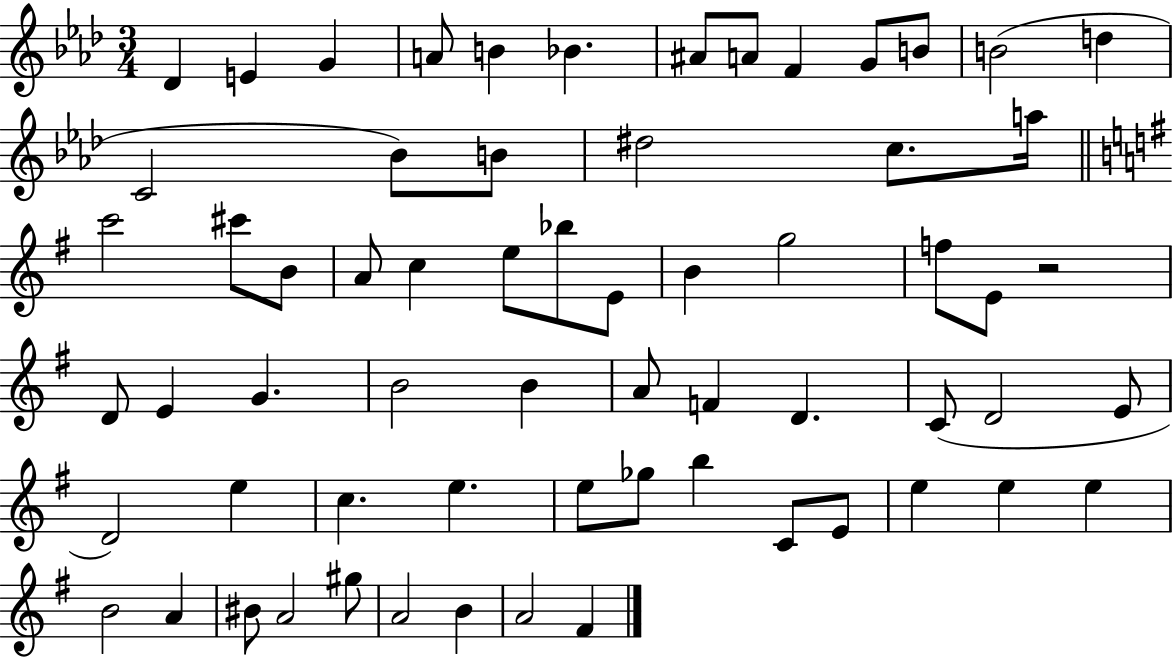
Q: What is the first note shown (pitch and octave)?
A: Db4